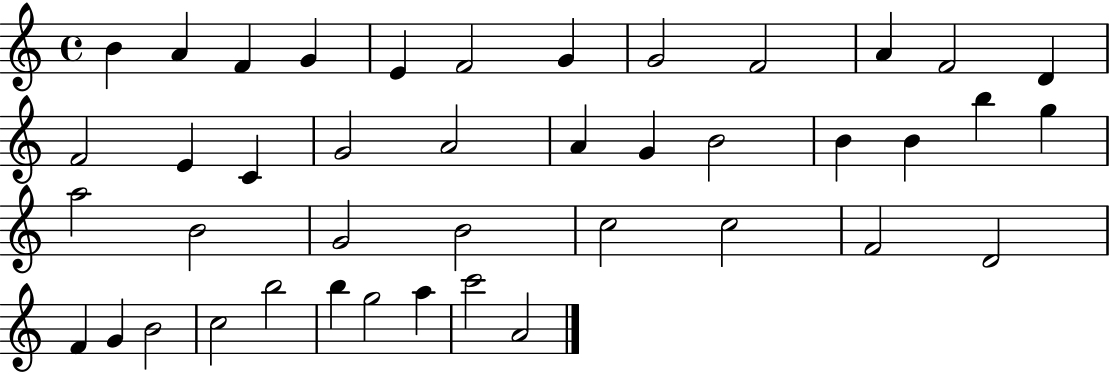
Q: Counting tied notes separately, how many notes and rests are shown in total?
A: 42